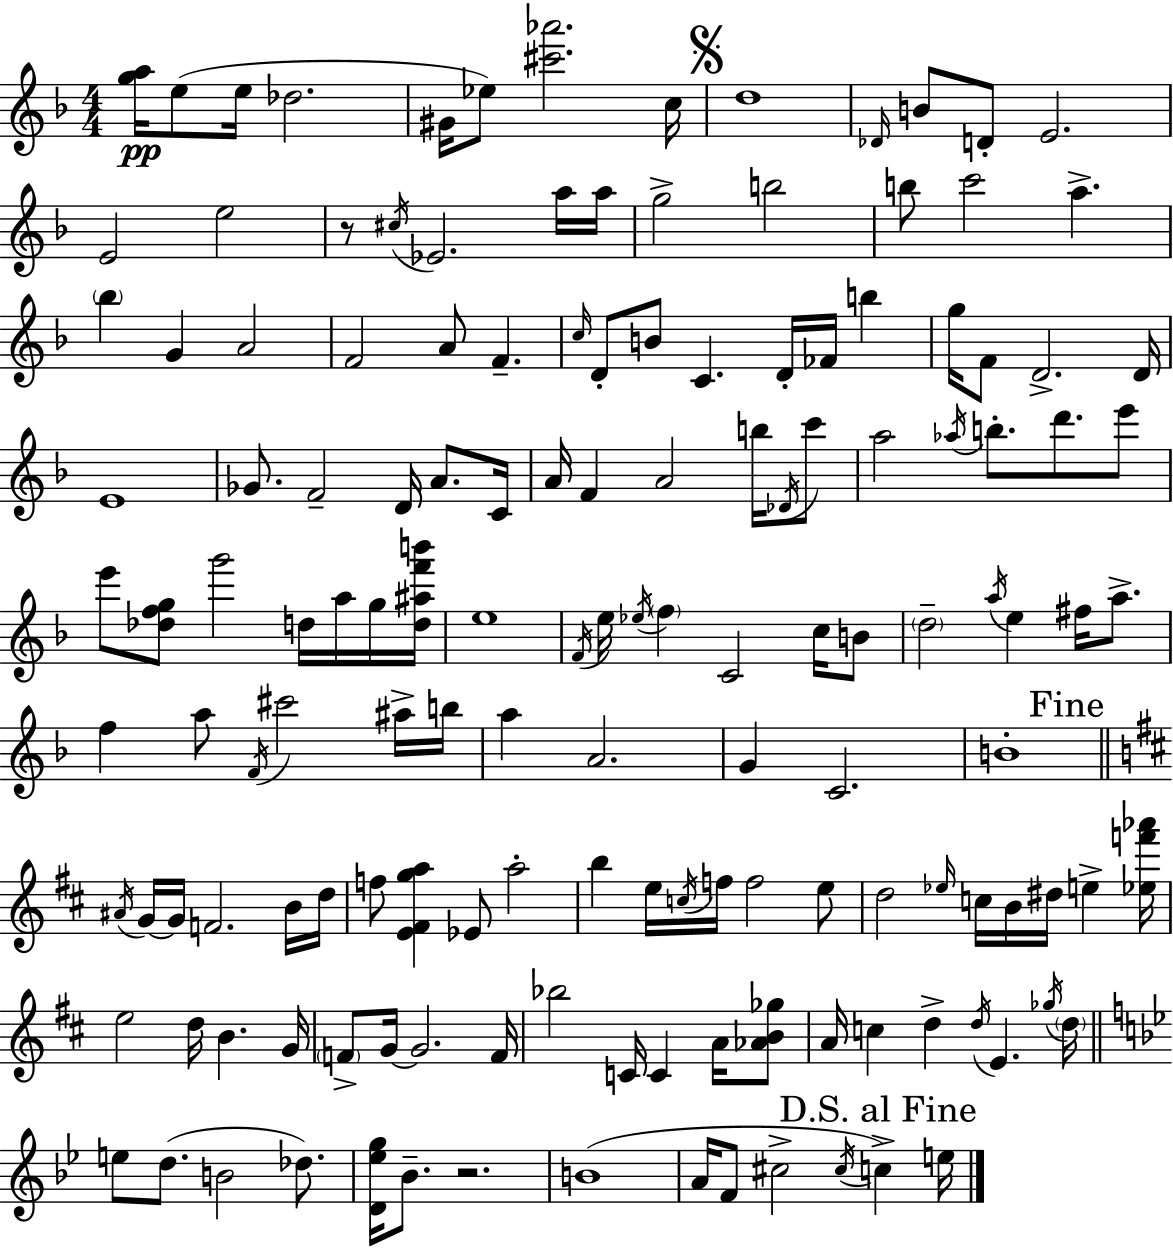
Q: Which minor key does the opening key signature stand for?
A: D minor